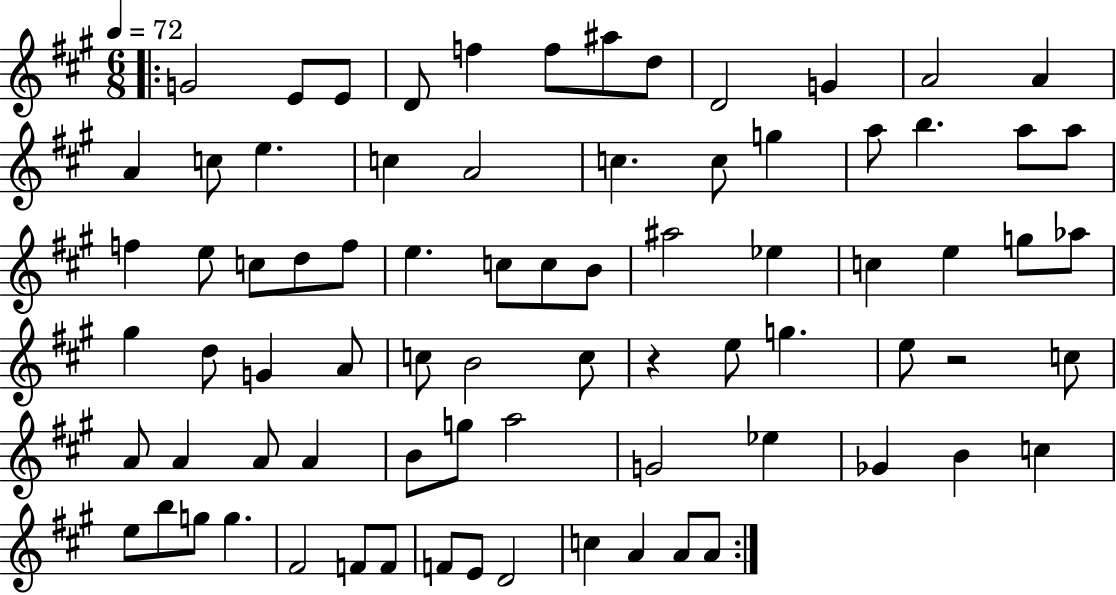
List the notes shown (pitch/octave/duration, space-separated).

G4/h E4/e E4/e D4/e F5/q F5/e A#5/e D5/e D4/h G4/q A4/h A4/q A4/q C5/e E5/q. C5/q A4/h C5/q. C5/e G5/q A5/e B5/q. A5/e A5/e F5/q E5/e C5/e D5/e F5/e E5/q. C5/e C5/e B4/e A#5/h Eb5/q C5/q E5/q G5/e Ab5/e G#5/q D5/e G4/q A4/e C5/e B4/h C5/e R/q E5/e G5/q. E5/e R/h C5/e A4/e A4/q A4/e A4/q B4/e G5/e A5/h G4/h Eb5/q Gb4/q B4/q C5/q E5/e B5/e G5/e G5/q. F#4/h F4/e F4/e F4/e E4/e D4/h C5/q A4/q A4/e A4/e